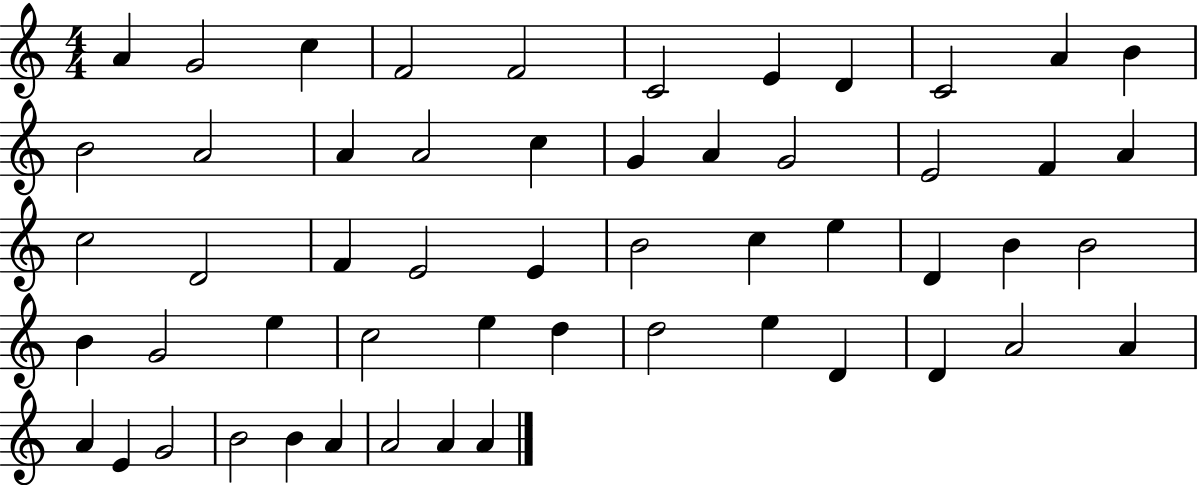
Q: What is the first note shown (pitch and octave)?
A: A4